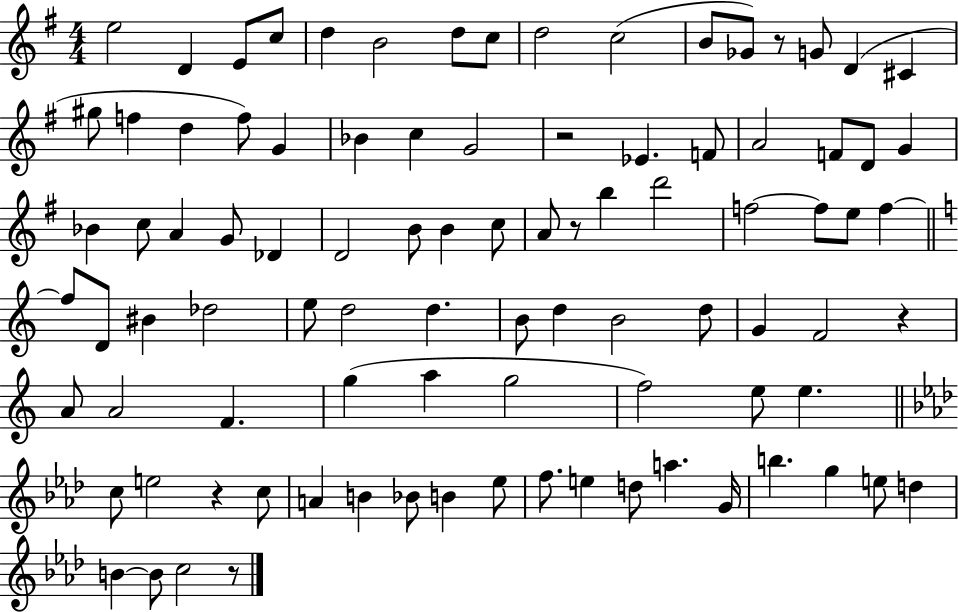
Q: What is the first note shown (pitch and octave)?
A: E5